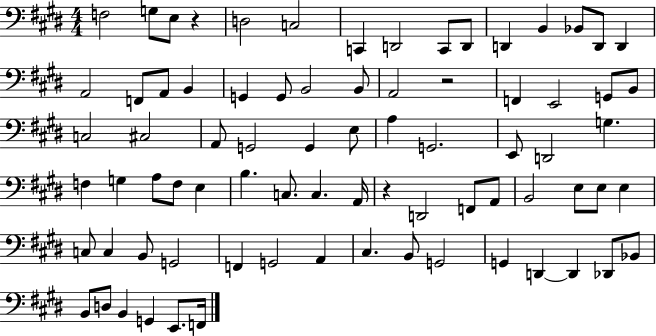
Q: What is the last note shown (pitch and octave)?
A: F2